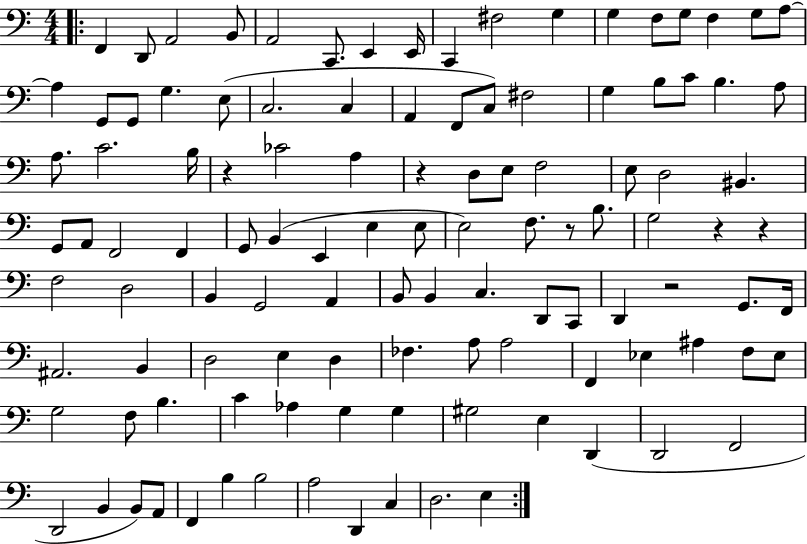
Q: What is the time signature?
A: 4/4